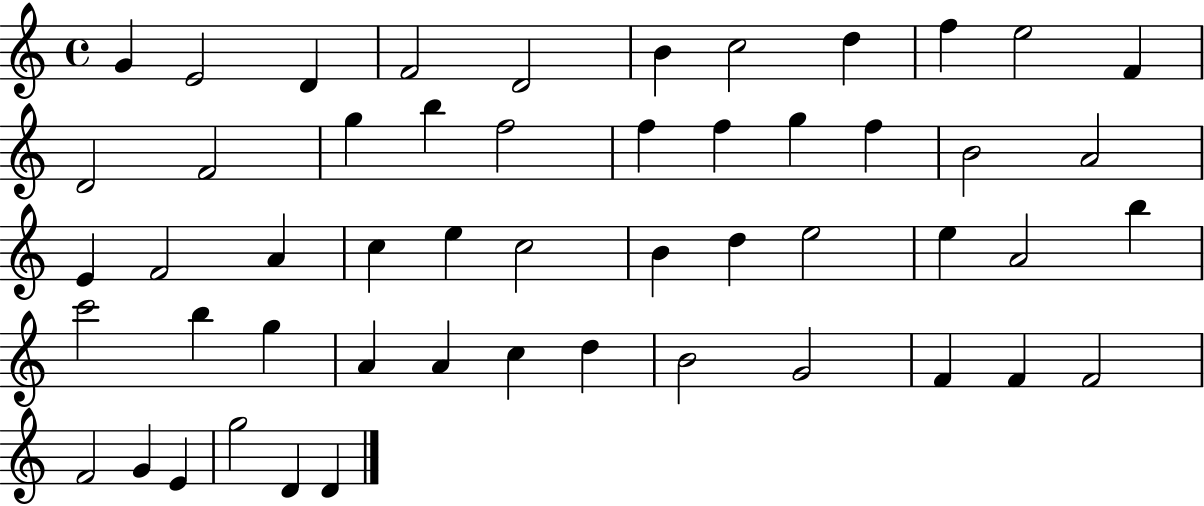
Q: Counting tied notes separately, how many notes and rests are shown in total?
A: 52